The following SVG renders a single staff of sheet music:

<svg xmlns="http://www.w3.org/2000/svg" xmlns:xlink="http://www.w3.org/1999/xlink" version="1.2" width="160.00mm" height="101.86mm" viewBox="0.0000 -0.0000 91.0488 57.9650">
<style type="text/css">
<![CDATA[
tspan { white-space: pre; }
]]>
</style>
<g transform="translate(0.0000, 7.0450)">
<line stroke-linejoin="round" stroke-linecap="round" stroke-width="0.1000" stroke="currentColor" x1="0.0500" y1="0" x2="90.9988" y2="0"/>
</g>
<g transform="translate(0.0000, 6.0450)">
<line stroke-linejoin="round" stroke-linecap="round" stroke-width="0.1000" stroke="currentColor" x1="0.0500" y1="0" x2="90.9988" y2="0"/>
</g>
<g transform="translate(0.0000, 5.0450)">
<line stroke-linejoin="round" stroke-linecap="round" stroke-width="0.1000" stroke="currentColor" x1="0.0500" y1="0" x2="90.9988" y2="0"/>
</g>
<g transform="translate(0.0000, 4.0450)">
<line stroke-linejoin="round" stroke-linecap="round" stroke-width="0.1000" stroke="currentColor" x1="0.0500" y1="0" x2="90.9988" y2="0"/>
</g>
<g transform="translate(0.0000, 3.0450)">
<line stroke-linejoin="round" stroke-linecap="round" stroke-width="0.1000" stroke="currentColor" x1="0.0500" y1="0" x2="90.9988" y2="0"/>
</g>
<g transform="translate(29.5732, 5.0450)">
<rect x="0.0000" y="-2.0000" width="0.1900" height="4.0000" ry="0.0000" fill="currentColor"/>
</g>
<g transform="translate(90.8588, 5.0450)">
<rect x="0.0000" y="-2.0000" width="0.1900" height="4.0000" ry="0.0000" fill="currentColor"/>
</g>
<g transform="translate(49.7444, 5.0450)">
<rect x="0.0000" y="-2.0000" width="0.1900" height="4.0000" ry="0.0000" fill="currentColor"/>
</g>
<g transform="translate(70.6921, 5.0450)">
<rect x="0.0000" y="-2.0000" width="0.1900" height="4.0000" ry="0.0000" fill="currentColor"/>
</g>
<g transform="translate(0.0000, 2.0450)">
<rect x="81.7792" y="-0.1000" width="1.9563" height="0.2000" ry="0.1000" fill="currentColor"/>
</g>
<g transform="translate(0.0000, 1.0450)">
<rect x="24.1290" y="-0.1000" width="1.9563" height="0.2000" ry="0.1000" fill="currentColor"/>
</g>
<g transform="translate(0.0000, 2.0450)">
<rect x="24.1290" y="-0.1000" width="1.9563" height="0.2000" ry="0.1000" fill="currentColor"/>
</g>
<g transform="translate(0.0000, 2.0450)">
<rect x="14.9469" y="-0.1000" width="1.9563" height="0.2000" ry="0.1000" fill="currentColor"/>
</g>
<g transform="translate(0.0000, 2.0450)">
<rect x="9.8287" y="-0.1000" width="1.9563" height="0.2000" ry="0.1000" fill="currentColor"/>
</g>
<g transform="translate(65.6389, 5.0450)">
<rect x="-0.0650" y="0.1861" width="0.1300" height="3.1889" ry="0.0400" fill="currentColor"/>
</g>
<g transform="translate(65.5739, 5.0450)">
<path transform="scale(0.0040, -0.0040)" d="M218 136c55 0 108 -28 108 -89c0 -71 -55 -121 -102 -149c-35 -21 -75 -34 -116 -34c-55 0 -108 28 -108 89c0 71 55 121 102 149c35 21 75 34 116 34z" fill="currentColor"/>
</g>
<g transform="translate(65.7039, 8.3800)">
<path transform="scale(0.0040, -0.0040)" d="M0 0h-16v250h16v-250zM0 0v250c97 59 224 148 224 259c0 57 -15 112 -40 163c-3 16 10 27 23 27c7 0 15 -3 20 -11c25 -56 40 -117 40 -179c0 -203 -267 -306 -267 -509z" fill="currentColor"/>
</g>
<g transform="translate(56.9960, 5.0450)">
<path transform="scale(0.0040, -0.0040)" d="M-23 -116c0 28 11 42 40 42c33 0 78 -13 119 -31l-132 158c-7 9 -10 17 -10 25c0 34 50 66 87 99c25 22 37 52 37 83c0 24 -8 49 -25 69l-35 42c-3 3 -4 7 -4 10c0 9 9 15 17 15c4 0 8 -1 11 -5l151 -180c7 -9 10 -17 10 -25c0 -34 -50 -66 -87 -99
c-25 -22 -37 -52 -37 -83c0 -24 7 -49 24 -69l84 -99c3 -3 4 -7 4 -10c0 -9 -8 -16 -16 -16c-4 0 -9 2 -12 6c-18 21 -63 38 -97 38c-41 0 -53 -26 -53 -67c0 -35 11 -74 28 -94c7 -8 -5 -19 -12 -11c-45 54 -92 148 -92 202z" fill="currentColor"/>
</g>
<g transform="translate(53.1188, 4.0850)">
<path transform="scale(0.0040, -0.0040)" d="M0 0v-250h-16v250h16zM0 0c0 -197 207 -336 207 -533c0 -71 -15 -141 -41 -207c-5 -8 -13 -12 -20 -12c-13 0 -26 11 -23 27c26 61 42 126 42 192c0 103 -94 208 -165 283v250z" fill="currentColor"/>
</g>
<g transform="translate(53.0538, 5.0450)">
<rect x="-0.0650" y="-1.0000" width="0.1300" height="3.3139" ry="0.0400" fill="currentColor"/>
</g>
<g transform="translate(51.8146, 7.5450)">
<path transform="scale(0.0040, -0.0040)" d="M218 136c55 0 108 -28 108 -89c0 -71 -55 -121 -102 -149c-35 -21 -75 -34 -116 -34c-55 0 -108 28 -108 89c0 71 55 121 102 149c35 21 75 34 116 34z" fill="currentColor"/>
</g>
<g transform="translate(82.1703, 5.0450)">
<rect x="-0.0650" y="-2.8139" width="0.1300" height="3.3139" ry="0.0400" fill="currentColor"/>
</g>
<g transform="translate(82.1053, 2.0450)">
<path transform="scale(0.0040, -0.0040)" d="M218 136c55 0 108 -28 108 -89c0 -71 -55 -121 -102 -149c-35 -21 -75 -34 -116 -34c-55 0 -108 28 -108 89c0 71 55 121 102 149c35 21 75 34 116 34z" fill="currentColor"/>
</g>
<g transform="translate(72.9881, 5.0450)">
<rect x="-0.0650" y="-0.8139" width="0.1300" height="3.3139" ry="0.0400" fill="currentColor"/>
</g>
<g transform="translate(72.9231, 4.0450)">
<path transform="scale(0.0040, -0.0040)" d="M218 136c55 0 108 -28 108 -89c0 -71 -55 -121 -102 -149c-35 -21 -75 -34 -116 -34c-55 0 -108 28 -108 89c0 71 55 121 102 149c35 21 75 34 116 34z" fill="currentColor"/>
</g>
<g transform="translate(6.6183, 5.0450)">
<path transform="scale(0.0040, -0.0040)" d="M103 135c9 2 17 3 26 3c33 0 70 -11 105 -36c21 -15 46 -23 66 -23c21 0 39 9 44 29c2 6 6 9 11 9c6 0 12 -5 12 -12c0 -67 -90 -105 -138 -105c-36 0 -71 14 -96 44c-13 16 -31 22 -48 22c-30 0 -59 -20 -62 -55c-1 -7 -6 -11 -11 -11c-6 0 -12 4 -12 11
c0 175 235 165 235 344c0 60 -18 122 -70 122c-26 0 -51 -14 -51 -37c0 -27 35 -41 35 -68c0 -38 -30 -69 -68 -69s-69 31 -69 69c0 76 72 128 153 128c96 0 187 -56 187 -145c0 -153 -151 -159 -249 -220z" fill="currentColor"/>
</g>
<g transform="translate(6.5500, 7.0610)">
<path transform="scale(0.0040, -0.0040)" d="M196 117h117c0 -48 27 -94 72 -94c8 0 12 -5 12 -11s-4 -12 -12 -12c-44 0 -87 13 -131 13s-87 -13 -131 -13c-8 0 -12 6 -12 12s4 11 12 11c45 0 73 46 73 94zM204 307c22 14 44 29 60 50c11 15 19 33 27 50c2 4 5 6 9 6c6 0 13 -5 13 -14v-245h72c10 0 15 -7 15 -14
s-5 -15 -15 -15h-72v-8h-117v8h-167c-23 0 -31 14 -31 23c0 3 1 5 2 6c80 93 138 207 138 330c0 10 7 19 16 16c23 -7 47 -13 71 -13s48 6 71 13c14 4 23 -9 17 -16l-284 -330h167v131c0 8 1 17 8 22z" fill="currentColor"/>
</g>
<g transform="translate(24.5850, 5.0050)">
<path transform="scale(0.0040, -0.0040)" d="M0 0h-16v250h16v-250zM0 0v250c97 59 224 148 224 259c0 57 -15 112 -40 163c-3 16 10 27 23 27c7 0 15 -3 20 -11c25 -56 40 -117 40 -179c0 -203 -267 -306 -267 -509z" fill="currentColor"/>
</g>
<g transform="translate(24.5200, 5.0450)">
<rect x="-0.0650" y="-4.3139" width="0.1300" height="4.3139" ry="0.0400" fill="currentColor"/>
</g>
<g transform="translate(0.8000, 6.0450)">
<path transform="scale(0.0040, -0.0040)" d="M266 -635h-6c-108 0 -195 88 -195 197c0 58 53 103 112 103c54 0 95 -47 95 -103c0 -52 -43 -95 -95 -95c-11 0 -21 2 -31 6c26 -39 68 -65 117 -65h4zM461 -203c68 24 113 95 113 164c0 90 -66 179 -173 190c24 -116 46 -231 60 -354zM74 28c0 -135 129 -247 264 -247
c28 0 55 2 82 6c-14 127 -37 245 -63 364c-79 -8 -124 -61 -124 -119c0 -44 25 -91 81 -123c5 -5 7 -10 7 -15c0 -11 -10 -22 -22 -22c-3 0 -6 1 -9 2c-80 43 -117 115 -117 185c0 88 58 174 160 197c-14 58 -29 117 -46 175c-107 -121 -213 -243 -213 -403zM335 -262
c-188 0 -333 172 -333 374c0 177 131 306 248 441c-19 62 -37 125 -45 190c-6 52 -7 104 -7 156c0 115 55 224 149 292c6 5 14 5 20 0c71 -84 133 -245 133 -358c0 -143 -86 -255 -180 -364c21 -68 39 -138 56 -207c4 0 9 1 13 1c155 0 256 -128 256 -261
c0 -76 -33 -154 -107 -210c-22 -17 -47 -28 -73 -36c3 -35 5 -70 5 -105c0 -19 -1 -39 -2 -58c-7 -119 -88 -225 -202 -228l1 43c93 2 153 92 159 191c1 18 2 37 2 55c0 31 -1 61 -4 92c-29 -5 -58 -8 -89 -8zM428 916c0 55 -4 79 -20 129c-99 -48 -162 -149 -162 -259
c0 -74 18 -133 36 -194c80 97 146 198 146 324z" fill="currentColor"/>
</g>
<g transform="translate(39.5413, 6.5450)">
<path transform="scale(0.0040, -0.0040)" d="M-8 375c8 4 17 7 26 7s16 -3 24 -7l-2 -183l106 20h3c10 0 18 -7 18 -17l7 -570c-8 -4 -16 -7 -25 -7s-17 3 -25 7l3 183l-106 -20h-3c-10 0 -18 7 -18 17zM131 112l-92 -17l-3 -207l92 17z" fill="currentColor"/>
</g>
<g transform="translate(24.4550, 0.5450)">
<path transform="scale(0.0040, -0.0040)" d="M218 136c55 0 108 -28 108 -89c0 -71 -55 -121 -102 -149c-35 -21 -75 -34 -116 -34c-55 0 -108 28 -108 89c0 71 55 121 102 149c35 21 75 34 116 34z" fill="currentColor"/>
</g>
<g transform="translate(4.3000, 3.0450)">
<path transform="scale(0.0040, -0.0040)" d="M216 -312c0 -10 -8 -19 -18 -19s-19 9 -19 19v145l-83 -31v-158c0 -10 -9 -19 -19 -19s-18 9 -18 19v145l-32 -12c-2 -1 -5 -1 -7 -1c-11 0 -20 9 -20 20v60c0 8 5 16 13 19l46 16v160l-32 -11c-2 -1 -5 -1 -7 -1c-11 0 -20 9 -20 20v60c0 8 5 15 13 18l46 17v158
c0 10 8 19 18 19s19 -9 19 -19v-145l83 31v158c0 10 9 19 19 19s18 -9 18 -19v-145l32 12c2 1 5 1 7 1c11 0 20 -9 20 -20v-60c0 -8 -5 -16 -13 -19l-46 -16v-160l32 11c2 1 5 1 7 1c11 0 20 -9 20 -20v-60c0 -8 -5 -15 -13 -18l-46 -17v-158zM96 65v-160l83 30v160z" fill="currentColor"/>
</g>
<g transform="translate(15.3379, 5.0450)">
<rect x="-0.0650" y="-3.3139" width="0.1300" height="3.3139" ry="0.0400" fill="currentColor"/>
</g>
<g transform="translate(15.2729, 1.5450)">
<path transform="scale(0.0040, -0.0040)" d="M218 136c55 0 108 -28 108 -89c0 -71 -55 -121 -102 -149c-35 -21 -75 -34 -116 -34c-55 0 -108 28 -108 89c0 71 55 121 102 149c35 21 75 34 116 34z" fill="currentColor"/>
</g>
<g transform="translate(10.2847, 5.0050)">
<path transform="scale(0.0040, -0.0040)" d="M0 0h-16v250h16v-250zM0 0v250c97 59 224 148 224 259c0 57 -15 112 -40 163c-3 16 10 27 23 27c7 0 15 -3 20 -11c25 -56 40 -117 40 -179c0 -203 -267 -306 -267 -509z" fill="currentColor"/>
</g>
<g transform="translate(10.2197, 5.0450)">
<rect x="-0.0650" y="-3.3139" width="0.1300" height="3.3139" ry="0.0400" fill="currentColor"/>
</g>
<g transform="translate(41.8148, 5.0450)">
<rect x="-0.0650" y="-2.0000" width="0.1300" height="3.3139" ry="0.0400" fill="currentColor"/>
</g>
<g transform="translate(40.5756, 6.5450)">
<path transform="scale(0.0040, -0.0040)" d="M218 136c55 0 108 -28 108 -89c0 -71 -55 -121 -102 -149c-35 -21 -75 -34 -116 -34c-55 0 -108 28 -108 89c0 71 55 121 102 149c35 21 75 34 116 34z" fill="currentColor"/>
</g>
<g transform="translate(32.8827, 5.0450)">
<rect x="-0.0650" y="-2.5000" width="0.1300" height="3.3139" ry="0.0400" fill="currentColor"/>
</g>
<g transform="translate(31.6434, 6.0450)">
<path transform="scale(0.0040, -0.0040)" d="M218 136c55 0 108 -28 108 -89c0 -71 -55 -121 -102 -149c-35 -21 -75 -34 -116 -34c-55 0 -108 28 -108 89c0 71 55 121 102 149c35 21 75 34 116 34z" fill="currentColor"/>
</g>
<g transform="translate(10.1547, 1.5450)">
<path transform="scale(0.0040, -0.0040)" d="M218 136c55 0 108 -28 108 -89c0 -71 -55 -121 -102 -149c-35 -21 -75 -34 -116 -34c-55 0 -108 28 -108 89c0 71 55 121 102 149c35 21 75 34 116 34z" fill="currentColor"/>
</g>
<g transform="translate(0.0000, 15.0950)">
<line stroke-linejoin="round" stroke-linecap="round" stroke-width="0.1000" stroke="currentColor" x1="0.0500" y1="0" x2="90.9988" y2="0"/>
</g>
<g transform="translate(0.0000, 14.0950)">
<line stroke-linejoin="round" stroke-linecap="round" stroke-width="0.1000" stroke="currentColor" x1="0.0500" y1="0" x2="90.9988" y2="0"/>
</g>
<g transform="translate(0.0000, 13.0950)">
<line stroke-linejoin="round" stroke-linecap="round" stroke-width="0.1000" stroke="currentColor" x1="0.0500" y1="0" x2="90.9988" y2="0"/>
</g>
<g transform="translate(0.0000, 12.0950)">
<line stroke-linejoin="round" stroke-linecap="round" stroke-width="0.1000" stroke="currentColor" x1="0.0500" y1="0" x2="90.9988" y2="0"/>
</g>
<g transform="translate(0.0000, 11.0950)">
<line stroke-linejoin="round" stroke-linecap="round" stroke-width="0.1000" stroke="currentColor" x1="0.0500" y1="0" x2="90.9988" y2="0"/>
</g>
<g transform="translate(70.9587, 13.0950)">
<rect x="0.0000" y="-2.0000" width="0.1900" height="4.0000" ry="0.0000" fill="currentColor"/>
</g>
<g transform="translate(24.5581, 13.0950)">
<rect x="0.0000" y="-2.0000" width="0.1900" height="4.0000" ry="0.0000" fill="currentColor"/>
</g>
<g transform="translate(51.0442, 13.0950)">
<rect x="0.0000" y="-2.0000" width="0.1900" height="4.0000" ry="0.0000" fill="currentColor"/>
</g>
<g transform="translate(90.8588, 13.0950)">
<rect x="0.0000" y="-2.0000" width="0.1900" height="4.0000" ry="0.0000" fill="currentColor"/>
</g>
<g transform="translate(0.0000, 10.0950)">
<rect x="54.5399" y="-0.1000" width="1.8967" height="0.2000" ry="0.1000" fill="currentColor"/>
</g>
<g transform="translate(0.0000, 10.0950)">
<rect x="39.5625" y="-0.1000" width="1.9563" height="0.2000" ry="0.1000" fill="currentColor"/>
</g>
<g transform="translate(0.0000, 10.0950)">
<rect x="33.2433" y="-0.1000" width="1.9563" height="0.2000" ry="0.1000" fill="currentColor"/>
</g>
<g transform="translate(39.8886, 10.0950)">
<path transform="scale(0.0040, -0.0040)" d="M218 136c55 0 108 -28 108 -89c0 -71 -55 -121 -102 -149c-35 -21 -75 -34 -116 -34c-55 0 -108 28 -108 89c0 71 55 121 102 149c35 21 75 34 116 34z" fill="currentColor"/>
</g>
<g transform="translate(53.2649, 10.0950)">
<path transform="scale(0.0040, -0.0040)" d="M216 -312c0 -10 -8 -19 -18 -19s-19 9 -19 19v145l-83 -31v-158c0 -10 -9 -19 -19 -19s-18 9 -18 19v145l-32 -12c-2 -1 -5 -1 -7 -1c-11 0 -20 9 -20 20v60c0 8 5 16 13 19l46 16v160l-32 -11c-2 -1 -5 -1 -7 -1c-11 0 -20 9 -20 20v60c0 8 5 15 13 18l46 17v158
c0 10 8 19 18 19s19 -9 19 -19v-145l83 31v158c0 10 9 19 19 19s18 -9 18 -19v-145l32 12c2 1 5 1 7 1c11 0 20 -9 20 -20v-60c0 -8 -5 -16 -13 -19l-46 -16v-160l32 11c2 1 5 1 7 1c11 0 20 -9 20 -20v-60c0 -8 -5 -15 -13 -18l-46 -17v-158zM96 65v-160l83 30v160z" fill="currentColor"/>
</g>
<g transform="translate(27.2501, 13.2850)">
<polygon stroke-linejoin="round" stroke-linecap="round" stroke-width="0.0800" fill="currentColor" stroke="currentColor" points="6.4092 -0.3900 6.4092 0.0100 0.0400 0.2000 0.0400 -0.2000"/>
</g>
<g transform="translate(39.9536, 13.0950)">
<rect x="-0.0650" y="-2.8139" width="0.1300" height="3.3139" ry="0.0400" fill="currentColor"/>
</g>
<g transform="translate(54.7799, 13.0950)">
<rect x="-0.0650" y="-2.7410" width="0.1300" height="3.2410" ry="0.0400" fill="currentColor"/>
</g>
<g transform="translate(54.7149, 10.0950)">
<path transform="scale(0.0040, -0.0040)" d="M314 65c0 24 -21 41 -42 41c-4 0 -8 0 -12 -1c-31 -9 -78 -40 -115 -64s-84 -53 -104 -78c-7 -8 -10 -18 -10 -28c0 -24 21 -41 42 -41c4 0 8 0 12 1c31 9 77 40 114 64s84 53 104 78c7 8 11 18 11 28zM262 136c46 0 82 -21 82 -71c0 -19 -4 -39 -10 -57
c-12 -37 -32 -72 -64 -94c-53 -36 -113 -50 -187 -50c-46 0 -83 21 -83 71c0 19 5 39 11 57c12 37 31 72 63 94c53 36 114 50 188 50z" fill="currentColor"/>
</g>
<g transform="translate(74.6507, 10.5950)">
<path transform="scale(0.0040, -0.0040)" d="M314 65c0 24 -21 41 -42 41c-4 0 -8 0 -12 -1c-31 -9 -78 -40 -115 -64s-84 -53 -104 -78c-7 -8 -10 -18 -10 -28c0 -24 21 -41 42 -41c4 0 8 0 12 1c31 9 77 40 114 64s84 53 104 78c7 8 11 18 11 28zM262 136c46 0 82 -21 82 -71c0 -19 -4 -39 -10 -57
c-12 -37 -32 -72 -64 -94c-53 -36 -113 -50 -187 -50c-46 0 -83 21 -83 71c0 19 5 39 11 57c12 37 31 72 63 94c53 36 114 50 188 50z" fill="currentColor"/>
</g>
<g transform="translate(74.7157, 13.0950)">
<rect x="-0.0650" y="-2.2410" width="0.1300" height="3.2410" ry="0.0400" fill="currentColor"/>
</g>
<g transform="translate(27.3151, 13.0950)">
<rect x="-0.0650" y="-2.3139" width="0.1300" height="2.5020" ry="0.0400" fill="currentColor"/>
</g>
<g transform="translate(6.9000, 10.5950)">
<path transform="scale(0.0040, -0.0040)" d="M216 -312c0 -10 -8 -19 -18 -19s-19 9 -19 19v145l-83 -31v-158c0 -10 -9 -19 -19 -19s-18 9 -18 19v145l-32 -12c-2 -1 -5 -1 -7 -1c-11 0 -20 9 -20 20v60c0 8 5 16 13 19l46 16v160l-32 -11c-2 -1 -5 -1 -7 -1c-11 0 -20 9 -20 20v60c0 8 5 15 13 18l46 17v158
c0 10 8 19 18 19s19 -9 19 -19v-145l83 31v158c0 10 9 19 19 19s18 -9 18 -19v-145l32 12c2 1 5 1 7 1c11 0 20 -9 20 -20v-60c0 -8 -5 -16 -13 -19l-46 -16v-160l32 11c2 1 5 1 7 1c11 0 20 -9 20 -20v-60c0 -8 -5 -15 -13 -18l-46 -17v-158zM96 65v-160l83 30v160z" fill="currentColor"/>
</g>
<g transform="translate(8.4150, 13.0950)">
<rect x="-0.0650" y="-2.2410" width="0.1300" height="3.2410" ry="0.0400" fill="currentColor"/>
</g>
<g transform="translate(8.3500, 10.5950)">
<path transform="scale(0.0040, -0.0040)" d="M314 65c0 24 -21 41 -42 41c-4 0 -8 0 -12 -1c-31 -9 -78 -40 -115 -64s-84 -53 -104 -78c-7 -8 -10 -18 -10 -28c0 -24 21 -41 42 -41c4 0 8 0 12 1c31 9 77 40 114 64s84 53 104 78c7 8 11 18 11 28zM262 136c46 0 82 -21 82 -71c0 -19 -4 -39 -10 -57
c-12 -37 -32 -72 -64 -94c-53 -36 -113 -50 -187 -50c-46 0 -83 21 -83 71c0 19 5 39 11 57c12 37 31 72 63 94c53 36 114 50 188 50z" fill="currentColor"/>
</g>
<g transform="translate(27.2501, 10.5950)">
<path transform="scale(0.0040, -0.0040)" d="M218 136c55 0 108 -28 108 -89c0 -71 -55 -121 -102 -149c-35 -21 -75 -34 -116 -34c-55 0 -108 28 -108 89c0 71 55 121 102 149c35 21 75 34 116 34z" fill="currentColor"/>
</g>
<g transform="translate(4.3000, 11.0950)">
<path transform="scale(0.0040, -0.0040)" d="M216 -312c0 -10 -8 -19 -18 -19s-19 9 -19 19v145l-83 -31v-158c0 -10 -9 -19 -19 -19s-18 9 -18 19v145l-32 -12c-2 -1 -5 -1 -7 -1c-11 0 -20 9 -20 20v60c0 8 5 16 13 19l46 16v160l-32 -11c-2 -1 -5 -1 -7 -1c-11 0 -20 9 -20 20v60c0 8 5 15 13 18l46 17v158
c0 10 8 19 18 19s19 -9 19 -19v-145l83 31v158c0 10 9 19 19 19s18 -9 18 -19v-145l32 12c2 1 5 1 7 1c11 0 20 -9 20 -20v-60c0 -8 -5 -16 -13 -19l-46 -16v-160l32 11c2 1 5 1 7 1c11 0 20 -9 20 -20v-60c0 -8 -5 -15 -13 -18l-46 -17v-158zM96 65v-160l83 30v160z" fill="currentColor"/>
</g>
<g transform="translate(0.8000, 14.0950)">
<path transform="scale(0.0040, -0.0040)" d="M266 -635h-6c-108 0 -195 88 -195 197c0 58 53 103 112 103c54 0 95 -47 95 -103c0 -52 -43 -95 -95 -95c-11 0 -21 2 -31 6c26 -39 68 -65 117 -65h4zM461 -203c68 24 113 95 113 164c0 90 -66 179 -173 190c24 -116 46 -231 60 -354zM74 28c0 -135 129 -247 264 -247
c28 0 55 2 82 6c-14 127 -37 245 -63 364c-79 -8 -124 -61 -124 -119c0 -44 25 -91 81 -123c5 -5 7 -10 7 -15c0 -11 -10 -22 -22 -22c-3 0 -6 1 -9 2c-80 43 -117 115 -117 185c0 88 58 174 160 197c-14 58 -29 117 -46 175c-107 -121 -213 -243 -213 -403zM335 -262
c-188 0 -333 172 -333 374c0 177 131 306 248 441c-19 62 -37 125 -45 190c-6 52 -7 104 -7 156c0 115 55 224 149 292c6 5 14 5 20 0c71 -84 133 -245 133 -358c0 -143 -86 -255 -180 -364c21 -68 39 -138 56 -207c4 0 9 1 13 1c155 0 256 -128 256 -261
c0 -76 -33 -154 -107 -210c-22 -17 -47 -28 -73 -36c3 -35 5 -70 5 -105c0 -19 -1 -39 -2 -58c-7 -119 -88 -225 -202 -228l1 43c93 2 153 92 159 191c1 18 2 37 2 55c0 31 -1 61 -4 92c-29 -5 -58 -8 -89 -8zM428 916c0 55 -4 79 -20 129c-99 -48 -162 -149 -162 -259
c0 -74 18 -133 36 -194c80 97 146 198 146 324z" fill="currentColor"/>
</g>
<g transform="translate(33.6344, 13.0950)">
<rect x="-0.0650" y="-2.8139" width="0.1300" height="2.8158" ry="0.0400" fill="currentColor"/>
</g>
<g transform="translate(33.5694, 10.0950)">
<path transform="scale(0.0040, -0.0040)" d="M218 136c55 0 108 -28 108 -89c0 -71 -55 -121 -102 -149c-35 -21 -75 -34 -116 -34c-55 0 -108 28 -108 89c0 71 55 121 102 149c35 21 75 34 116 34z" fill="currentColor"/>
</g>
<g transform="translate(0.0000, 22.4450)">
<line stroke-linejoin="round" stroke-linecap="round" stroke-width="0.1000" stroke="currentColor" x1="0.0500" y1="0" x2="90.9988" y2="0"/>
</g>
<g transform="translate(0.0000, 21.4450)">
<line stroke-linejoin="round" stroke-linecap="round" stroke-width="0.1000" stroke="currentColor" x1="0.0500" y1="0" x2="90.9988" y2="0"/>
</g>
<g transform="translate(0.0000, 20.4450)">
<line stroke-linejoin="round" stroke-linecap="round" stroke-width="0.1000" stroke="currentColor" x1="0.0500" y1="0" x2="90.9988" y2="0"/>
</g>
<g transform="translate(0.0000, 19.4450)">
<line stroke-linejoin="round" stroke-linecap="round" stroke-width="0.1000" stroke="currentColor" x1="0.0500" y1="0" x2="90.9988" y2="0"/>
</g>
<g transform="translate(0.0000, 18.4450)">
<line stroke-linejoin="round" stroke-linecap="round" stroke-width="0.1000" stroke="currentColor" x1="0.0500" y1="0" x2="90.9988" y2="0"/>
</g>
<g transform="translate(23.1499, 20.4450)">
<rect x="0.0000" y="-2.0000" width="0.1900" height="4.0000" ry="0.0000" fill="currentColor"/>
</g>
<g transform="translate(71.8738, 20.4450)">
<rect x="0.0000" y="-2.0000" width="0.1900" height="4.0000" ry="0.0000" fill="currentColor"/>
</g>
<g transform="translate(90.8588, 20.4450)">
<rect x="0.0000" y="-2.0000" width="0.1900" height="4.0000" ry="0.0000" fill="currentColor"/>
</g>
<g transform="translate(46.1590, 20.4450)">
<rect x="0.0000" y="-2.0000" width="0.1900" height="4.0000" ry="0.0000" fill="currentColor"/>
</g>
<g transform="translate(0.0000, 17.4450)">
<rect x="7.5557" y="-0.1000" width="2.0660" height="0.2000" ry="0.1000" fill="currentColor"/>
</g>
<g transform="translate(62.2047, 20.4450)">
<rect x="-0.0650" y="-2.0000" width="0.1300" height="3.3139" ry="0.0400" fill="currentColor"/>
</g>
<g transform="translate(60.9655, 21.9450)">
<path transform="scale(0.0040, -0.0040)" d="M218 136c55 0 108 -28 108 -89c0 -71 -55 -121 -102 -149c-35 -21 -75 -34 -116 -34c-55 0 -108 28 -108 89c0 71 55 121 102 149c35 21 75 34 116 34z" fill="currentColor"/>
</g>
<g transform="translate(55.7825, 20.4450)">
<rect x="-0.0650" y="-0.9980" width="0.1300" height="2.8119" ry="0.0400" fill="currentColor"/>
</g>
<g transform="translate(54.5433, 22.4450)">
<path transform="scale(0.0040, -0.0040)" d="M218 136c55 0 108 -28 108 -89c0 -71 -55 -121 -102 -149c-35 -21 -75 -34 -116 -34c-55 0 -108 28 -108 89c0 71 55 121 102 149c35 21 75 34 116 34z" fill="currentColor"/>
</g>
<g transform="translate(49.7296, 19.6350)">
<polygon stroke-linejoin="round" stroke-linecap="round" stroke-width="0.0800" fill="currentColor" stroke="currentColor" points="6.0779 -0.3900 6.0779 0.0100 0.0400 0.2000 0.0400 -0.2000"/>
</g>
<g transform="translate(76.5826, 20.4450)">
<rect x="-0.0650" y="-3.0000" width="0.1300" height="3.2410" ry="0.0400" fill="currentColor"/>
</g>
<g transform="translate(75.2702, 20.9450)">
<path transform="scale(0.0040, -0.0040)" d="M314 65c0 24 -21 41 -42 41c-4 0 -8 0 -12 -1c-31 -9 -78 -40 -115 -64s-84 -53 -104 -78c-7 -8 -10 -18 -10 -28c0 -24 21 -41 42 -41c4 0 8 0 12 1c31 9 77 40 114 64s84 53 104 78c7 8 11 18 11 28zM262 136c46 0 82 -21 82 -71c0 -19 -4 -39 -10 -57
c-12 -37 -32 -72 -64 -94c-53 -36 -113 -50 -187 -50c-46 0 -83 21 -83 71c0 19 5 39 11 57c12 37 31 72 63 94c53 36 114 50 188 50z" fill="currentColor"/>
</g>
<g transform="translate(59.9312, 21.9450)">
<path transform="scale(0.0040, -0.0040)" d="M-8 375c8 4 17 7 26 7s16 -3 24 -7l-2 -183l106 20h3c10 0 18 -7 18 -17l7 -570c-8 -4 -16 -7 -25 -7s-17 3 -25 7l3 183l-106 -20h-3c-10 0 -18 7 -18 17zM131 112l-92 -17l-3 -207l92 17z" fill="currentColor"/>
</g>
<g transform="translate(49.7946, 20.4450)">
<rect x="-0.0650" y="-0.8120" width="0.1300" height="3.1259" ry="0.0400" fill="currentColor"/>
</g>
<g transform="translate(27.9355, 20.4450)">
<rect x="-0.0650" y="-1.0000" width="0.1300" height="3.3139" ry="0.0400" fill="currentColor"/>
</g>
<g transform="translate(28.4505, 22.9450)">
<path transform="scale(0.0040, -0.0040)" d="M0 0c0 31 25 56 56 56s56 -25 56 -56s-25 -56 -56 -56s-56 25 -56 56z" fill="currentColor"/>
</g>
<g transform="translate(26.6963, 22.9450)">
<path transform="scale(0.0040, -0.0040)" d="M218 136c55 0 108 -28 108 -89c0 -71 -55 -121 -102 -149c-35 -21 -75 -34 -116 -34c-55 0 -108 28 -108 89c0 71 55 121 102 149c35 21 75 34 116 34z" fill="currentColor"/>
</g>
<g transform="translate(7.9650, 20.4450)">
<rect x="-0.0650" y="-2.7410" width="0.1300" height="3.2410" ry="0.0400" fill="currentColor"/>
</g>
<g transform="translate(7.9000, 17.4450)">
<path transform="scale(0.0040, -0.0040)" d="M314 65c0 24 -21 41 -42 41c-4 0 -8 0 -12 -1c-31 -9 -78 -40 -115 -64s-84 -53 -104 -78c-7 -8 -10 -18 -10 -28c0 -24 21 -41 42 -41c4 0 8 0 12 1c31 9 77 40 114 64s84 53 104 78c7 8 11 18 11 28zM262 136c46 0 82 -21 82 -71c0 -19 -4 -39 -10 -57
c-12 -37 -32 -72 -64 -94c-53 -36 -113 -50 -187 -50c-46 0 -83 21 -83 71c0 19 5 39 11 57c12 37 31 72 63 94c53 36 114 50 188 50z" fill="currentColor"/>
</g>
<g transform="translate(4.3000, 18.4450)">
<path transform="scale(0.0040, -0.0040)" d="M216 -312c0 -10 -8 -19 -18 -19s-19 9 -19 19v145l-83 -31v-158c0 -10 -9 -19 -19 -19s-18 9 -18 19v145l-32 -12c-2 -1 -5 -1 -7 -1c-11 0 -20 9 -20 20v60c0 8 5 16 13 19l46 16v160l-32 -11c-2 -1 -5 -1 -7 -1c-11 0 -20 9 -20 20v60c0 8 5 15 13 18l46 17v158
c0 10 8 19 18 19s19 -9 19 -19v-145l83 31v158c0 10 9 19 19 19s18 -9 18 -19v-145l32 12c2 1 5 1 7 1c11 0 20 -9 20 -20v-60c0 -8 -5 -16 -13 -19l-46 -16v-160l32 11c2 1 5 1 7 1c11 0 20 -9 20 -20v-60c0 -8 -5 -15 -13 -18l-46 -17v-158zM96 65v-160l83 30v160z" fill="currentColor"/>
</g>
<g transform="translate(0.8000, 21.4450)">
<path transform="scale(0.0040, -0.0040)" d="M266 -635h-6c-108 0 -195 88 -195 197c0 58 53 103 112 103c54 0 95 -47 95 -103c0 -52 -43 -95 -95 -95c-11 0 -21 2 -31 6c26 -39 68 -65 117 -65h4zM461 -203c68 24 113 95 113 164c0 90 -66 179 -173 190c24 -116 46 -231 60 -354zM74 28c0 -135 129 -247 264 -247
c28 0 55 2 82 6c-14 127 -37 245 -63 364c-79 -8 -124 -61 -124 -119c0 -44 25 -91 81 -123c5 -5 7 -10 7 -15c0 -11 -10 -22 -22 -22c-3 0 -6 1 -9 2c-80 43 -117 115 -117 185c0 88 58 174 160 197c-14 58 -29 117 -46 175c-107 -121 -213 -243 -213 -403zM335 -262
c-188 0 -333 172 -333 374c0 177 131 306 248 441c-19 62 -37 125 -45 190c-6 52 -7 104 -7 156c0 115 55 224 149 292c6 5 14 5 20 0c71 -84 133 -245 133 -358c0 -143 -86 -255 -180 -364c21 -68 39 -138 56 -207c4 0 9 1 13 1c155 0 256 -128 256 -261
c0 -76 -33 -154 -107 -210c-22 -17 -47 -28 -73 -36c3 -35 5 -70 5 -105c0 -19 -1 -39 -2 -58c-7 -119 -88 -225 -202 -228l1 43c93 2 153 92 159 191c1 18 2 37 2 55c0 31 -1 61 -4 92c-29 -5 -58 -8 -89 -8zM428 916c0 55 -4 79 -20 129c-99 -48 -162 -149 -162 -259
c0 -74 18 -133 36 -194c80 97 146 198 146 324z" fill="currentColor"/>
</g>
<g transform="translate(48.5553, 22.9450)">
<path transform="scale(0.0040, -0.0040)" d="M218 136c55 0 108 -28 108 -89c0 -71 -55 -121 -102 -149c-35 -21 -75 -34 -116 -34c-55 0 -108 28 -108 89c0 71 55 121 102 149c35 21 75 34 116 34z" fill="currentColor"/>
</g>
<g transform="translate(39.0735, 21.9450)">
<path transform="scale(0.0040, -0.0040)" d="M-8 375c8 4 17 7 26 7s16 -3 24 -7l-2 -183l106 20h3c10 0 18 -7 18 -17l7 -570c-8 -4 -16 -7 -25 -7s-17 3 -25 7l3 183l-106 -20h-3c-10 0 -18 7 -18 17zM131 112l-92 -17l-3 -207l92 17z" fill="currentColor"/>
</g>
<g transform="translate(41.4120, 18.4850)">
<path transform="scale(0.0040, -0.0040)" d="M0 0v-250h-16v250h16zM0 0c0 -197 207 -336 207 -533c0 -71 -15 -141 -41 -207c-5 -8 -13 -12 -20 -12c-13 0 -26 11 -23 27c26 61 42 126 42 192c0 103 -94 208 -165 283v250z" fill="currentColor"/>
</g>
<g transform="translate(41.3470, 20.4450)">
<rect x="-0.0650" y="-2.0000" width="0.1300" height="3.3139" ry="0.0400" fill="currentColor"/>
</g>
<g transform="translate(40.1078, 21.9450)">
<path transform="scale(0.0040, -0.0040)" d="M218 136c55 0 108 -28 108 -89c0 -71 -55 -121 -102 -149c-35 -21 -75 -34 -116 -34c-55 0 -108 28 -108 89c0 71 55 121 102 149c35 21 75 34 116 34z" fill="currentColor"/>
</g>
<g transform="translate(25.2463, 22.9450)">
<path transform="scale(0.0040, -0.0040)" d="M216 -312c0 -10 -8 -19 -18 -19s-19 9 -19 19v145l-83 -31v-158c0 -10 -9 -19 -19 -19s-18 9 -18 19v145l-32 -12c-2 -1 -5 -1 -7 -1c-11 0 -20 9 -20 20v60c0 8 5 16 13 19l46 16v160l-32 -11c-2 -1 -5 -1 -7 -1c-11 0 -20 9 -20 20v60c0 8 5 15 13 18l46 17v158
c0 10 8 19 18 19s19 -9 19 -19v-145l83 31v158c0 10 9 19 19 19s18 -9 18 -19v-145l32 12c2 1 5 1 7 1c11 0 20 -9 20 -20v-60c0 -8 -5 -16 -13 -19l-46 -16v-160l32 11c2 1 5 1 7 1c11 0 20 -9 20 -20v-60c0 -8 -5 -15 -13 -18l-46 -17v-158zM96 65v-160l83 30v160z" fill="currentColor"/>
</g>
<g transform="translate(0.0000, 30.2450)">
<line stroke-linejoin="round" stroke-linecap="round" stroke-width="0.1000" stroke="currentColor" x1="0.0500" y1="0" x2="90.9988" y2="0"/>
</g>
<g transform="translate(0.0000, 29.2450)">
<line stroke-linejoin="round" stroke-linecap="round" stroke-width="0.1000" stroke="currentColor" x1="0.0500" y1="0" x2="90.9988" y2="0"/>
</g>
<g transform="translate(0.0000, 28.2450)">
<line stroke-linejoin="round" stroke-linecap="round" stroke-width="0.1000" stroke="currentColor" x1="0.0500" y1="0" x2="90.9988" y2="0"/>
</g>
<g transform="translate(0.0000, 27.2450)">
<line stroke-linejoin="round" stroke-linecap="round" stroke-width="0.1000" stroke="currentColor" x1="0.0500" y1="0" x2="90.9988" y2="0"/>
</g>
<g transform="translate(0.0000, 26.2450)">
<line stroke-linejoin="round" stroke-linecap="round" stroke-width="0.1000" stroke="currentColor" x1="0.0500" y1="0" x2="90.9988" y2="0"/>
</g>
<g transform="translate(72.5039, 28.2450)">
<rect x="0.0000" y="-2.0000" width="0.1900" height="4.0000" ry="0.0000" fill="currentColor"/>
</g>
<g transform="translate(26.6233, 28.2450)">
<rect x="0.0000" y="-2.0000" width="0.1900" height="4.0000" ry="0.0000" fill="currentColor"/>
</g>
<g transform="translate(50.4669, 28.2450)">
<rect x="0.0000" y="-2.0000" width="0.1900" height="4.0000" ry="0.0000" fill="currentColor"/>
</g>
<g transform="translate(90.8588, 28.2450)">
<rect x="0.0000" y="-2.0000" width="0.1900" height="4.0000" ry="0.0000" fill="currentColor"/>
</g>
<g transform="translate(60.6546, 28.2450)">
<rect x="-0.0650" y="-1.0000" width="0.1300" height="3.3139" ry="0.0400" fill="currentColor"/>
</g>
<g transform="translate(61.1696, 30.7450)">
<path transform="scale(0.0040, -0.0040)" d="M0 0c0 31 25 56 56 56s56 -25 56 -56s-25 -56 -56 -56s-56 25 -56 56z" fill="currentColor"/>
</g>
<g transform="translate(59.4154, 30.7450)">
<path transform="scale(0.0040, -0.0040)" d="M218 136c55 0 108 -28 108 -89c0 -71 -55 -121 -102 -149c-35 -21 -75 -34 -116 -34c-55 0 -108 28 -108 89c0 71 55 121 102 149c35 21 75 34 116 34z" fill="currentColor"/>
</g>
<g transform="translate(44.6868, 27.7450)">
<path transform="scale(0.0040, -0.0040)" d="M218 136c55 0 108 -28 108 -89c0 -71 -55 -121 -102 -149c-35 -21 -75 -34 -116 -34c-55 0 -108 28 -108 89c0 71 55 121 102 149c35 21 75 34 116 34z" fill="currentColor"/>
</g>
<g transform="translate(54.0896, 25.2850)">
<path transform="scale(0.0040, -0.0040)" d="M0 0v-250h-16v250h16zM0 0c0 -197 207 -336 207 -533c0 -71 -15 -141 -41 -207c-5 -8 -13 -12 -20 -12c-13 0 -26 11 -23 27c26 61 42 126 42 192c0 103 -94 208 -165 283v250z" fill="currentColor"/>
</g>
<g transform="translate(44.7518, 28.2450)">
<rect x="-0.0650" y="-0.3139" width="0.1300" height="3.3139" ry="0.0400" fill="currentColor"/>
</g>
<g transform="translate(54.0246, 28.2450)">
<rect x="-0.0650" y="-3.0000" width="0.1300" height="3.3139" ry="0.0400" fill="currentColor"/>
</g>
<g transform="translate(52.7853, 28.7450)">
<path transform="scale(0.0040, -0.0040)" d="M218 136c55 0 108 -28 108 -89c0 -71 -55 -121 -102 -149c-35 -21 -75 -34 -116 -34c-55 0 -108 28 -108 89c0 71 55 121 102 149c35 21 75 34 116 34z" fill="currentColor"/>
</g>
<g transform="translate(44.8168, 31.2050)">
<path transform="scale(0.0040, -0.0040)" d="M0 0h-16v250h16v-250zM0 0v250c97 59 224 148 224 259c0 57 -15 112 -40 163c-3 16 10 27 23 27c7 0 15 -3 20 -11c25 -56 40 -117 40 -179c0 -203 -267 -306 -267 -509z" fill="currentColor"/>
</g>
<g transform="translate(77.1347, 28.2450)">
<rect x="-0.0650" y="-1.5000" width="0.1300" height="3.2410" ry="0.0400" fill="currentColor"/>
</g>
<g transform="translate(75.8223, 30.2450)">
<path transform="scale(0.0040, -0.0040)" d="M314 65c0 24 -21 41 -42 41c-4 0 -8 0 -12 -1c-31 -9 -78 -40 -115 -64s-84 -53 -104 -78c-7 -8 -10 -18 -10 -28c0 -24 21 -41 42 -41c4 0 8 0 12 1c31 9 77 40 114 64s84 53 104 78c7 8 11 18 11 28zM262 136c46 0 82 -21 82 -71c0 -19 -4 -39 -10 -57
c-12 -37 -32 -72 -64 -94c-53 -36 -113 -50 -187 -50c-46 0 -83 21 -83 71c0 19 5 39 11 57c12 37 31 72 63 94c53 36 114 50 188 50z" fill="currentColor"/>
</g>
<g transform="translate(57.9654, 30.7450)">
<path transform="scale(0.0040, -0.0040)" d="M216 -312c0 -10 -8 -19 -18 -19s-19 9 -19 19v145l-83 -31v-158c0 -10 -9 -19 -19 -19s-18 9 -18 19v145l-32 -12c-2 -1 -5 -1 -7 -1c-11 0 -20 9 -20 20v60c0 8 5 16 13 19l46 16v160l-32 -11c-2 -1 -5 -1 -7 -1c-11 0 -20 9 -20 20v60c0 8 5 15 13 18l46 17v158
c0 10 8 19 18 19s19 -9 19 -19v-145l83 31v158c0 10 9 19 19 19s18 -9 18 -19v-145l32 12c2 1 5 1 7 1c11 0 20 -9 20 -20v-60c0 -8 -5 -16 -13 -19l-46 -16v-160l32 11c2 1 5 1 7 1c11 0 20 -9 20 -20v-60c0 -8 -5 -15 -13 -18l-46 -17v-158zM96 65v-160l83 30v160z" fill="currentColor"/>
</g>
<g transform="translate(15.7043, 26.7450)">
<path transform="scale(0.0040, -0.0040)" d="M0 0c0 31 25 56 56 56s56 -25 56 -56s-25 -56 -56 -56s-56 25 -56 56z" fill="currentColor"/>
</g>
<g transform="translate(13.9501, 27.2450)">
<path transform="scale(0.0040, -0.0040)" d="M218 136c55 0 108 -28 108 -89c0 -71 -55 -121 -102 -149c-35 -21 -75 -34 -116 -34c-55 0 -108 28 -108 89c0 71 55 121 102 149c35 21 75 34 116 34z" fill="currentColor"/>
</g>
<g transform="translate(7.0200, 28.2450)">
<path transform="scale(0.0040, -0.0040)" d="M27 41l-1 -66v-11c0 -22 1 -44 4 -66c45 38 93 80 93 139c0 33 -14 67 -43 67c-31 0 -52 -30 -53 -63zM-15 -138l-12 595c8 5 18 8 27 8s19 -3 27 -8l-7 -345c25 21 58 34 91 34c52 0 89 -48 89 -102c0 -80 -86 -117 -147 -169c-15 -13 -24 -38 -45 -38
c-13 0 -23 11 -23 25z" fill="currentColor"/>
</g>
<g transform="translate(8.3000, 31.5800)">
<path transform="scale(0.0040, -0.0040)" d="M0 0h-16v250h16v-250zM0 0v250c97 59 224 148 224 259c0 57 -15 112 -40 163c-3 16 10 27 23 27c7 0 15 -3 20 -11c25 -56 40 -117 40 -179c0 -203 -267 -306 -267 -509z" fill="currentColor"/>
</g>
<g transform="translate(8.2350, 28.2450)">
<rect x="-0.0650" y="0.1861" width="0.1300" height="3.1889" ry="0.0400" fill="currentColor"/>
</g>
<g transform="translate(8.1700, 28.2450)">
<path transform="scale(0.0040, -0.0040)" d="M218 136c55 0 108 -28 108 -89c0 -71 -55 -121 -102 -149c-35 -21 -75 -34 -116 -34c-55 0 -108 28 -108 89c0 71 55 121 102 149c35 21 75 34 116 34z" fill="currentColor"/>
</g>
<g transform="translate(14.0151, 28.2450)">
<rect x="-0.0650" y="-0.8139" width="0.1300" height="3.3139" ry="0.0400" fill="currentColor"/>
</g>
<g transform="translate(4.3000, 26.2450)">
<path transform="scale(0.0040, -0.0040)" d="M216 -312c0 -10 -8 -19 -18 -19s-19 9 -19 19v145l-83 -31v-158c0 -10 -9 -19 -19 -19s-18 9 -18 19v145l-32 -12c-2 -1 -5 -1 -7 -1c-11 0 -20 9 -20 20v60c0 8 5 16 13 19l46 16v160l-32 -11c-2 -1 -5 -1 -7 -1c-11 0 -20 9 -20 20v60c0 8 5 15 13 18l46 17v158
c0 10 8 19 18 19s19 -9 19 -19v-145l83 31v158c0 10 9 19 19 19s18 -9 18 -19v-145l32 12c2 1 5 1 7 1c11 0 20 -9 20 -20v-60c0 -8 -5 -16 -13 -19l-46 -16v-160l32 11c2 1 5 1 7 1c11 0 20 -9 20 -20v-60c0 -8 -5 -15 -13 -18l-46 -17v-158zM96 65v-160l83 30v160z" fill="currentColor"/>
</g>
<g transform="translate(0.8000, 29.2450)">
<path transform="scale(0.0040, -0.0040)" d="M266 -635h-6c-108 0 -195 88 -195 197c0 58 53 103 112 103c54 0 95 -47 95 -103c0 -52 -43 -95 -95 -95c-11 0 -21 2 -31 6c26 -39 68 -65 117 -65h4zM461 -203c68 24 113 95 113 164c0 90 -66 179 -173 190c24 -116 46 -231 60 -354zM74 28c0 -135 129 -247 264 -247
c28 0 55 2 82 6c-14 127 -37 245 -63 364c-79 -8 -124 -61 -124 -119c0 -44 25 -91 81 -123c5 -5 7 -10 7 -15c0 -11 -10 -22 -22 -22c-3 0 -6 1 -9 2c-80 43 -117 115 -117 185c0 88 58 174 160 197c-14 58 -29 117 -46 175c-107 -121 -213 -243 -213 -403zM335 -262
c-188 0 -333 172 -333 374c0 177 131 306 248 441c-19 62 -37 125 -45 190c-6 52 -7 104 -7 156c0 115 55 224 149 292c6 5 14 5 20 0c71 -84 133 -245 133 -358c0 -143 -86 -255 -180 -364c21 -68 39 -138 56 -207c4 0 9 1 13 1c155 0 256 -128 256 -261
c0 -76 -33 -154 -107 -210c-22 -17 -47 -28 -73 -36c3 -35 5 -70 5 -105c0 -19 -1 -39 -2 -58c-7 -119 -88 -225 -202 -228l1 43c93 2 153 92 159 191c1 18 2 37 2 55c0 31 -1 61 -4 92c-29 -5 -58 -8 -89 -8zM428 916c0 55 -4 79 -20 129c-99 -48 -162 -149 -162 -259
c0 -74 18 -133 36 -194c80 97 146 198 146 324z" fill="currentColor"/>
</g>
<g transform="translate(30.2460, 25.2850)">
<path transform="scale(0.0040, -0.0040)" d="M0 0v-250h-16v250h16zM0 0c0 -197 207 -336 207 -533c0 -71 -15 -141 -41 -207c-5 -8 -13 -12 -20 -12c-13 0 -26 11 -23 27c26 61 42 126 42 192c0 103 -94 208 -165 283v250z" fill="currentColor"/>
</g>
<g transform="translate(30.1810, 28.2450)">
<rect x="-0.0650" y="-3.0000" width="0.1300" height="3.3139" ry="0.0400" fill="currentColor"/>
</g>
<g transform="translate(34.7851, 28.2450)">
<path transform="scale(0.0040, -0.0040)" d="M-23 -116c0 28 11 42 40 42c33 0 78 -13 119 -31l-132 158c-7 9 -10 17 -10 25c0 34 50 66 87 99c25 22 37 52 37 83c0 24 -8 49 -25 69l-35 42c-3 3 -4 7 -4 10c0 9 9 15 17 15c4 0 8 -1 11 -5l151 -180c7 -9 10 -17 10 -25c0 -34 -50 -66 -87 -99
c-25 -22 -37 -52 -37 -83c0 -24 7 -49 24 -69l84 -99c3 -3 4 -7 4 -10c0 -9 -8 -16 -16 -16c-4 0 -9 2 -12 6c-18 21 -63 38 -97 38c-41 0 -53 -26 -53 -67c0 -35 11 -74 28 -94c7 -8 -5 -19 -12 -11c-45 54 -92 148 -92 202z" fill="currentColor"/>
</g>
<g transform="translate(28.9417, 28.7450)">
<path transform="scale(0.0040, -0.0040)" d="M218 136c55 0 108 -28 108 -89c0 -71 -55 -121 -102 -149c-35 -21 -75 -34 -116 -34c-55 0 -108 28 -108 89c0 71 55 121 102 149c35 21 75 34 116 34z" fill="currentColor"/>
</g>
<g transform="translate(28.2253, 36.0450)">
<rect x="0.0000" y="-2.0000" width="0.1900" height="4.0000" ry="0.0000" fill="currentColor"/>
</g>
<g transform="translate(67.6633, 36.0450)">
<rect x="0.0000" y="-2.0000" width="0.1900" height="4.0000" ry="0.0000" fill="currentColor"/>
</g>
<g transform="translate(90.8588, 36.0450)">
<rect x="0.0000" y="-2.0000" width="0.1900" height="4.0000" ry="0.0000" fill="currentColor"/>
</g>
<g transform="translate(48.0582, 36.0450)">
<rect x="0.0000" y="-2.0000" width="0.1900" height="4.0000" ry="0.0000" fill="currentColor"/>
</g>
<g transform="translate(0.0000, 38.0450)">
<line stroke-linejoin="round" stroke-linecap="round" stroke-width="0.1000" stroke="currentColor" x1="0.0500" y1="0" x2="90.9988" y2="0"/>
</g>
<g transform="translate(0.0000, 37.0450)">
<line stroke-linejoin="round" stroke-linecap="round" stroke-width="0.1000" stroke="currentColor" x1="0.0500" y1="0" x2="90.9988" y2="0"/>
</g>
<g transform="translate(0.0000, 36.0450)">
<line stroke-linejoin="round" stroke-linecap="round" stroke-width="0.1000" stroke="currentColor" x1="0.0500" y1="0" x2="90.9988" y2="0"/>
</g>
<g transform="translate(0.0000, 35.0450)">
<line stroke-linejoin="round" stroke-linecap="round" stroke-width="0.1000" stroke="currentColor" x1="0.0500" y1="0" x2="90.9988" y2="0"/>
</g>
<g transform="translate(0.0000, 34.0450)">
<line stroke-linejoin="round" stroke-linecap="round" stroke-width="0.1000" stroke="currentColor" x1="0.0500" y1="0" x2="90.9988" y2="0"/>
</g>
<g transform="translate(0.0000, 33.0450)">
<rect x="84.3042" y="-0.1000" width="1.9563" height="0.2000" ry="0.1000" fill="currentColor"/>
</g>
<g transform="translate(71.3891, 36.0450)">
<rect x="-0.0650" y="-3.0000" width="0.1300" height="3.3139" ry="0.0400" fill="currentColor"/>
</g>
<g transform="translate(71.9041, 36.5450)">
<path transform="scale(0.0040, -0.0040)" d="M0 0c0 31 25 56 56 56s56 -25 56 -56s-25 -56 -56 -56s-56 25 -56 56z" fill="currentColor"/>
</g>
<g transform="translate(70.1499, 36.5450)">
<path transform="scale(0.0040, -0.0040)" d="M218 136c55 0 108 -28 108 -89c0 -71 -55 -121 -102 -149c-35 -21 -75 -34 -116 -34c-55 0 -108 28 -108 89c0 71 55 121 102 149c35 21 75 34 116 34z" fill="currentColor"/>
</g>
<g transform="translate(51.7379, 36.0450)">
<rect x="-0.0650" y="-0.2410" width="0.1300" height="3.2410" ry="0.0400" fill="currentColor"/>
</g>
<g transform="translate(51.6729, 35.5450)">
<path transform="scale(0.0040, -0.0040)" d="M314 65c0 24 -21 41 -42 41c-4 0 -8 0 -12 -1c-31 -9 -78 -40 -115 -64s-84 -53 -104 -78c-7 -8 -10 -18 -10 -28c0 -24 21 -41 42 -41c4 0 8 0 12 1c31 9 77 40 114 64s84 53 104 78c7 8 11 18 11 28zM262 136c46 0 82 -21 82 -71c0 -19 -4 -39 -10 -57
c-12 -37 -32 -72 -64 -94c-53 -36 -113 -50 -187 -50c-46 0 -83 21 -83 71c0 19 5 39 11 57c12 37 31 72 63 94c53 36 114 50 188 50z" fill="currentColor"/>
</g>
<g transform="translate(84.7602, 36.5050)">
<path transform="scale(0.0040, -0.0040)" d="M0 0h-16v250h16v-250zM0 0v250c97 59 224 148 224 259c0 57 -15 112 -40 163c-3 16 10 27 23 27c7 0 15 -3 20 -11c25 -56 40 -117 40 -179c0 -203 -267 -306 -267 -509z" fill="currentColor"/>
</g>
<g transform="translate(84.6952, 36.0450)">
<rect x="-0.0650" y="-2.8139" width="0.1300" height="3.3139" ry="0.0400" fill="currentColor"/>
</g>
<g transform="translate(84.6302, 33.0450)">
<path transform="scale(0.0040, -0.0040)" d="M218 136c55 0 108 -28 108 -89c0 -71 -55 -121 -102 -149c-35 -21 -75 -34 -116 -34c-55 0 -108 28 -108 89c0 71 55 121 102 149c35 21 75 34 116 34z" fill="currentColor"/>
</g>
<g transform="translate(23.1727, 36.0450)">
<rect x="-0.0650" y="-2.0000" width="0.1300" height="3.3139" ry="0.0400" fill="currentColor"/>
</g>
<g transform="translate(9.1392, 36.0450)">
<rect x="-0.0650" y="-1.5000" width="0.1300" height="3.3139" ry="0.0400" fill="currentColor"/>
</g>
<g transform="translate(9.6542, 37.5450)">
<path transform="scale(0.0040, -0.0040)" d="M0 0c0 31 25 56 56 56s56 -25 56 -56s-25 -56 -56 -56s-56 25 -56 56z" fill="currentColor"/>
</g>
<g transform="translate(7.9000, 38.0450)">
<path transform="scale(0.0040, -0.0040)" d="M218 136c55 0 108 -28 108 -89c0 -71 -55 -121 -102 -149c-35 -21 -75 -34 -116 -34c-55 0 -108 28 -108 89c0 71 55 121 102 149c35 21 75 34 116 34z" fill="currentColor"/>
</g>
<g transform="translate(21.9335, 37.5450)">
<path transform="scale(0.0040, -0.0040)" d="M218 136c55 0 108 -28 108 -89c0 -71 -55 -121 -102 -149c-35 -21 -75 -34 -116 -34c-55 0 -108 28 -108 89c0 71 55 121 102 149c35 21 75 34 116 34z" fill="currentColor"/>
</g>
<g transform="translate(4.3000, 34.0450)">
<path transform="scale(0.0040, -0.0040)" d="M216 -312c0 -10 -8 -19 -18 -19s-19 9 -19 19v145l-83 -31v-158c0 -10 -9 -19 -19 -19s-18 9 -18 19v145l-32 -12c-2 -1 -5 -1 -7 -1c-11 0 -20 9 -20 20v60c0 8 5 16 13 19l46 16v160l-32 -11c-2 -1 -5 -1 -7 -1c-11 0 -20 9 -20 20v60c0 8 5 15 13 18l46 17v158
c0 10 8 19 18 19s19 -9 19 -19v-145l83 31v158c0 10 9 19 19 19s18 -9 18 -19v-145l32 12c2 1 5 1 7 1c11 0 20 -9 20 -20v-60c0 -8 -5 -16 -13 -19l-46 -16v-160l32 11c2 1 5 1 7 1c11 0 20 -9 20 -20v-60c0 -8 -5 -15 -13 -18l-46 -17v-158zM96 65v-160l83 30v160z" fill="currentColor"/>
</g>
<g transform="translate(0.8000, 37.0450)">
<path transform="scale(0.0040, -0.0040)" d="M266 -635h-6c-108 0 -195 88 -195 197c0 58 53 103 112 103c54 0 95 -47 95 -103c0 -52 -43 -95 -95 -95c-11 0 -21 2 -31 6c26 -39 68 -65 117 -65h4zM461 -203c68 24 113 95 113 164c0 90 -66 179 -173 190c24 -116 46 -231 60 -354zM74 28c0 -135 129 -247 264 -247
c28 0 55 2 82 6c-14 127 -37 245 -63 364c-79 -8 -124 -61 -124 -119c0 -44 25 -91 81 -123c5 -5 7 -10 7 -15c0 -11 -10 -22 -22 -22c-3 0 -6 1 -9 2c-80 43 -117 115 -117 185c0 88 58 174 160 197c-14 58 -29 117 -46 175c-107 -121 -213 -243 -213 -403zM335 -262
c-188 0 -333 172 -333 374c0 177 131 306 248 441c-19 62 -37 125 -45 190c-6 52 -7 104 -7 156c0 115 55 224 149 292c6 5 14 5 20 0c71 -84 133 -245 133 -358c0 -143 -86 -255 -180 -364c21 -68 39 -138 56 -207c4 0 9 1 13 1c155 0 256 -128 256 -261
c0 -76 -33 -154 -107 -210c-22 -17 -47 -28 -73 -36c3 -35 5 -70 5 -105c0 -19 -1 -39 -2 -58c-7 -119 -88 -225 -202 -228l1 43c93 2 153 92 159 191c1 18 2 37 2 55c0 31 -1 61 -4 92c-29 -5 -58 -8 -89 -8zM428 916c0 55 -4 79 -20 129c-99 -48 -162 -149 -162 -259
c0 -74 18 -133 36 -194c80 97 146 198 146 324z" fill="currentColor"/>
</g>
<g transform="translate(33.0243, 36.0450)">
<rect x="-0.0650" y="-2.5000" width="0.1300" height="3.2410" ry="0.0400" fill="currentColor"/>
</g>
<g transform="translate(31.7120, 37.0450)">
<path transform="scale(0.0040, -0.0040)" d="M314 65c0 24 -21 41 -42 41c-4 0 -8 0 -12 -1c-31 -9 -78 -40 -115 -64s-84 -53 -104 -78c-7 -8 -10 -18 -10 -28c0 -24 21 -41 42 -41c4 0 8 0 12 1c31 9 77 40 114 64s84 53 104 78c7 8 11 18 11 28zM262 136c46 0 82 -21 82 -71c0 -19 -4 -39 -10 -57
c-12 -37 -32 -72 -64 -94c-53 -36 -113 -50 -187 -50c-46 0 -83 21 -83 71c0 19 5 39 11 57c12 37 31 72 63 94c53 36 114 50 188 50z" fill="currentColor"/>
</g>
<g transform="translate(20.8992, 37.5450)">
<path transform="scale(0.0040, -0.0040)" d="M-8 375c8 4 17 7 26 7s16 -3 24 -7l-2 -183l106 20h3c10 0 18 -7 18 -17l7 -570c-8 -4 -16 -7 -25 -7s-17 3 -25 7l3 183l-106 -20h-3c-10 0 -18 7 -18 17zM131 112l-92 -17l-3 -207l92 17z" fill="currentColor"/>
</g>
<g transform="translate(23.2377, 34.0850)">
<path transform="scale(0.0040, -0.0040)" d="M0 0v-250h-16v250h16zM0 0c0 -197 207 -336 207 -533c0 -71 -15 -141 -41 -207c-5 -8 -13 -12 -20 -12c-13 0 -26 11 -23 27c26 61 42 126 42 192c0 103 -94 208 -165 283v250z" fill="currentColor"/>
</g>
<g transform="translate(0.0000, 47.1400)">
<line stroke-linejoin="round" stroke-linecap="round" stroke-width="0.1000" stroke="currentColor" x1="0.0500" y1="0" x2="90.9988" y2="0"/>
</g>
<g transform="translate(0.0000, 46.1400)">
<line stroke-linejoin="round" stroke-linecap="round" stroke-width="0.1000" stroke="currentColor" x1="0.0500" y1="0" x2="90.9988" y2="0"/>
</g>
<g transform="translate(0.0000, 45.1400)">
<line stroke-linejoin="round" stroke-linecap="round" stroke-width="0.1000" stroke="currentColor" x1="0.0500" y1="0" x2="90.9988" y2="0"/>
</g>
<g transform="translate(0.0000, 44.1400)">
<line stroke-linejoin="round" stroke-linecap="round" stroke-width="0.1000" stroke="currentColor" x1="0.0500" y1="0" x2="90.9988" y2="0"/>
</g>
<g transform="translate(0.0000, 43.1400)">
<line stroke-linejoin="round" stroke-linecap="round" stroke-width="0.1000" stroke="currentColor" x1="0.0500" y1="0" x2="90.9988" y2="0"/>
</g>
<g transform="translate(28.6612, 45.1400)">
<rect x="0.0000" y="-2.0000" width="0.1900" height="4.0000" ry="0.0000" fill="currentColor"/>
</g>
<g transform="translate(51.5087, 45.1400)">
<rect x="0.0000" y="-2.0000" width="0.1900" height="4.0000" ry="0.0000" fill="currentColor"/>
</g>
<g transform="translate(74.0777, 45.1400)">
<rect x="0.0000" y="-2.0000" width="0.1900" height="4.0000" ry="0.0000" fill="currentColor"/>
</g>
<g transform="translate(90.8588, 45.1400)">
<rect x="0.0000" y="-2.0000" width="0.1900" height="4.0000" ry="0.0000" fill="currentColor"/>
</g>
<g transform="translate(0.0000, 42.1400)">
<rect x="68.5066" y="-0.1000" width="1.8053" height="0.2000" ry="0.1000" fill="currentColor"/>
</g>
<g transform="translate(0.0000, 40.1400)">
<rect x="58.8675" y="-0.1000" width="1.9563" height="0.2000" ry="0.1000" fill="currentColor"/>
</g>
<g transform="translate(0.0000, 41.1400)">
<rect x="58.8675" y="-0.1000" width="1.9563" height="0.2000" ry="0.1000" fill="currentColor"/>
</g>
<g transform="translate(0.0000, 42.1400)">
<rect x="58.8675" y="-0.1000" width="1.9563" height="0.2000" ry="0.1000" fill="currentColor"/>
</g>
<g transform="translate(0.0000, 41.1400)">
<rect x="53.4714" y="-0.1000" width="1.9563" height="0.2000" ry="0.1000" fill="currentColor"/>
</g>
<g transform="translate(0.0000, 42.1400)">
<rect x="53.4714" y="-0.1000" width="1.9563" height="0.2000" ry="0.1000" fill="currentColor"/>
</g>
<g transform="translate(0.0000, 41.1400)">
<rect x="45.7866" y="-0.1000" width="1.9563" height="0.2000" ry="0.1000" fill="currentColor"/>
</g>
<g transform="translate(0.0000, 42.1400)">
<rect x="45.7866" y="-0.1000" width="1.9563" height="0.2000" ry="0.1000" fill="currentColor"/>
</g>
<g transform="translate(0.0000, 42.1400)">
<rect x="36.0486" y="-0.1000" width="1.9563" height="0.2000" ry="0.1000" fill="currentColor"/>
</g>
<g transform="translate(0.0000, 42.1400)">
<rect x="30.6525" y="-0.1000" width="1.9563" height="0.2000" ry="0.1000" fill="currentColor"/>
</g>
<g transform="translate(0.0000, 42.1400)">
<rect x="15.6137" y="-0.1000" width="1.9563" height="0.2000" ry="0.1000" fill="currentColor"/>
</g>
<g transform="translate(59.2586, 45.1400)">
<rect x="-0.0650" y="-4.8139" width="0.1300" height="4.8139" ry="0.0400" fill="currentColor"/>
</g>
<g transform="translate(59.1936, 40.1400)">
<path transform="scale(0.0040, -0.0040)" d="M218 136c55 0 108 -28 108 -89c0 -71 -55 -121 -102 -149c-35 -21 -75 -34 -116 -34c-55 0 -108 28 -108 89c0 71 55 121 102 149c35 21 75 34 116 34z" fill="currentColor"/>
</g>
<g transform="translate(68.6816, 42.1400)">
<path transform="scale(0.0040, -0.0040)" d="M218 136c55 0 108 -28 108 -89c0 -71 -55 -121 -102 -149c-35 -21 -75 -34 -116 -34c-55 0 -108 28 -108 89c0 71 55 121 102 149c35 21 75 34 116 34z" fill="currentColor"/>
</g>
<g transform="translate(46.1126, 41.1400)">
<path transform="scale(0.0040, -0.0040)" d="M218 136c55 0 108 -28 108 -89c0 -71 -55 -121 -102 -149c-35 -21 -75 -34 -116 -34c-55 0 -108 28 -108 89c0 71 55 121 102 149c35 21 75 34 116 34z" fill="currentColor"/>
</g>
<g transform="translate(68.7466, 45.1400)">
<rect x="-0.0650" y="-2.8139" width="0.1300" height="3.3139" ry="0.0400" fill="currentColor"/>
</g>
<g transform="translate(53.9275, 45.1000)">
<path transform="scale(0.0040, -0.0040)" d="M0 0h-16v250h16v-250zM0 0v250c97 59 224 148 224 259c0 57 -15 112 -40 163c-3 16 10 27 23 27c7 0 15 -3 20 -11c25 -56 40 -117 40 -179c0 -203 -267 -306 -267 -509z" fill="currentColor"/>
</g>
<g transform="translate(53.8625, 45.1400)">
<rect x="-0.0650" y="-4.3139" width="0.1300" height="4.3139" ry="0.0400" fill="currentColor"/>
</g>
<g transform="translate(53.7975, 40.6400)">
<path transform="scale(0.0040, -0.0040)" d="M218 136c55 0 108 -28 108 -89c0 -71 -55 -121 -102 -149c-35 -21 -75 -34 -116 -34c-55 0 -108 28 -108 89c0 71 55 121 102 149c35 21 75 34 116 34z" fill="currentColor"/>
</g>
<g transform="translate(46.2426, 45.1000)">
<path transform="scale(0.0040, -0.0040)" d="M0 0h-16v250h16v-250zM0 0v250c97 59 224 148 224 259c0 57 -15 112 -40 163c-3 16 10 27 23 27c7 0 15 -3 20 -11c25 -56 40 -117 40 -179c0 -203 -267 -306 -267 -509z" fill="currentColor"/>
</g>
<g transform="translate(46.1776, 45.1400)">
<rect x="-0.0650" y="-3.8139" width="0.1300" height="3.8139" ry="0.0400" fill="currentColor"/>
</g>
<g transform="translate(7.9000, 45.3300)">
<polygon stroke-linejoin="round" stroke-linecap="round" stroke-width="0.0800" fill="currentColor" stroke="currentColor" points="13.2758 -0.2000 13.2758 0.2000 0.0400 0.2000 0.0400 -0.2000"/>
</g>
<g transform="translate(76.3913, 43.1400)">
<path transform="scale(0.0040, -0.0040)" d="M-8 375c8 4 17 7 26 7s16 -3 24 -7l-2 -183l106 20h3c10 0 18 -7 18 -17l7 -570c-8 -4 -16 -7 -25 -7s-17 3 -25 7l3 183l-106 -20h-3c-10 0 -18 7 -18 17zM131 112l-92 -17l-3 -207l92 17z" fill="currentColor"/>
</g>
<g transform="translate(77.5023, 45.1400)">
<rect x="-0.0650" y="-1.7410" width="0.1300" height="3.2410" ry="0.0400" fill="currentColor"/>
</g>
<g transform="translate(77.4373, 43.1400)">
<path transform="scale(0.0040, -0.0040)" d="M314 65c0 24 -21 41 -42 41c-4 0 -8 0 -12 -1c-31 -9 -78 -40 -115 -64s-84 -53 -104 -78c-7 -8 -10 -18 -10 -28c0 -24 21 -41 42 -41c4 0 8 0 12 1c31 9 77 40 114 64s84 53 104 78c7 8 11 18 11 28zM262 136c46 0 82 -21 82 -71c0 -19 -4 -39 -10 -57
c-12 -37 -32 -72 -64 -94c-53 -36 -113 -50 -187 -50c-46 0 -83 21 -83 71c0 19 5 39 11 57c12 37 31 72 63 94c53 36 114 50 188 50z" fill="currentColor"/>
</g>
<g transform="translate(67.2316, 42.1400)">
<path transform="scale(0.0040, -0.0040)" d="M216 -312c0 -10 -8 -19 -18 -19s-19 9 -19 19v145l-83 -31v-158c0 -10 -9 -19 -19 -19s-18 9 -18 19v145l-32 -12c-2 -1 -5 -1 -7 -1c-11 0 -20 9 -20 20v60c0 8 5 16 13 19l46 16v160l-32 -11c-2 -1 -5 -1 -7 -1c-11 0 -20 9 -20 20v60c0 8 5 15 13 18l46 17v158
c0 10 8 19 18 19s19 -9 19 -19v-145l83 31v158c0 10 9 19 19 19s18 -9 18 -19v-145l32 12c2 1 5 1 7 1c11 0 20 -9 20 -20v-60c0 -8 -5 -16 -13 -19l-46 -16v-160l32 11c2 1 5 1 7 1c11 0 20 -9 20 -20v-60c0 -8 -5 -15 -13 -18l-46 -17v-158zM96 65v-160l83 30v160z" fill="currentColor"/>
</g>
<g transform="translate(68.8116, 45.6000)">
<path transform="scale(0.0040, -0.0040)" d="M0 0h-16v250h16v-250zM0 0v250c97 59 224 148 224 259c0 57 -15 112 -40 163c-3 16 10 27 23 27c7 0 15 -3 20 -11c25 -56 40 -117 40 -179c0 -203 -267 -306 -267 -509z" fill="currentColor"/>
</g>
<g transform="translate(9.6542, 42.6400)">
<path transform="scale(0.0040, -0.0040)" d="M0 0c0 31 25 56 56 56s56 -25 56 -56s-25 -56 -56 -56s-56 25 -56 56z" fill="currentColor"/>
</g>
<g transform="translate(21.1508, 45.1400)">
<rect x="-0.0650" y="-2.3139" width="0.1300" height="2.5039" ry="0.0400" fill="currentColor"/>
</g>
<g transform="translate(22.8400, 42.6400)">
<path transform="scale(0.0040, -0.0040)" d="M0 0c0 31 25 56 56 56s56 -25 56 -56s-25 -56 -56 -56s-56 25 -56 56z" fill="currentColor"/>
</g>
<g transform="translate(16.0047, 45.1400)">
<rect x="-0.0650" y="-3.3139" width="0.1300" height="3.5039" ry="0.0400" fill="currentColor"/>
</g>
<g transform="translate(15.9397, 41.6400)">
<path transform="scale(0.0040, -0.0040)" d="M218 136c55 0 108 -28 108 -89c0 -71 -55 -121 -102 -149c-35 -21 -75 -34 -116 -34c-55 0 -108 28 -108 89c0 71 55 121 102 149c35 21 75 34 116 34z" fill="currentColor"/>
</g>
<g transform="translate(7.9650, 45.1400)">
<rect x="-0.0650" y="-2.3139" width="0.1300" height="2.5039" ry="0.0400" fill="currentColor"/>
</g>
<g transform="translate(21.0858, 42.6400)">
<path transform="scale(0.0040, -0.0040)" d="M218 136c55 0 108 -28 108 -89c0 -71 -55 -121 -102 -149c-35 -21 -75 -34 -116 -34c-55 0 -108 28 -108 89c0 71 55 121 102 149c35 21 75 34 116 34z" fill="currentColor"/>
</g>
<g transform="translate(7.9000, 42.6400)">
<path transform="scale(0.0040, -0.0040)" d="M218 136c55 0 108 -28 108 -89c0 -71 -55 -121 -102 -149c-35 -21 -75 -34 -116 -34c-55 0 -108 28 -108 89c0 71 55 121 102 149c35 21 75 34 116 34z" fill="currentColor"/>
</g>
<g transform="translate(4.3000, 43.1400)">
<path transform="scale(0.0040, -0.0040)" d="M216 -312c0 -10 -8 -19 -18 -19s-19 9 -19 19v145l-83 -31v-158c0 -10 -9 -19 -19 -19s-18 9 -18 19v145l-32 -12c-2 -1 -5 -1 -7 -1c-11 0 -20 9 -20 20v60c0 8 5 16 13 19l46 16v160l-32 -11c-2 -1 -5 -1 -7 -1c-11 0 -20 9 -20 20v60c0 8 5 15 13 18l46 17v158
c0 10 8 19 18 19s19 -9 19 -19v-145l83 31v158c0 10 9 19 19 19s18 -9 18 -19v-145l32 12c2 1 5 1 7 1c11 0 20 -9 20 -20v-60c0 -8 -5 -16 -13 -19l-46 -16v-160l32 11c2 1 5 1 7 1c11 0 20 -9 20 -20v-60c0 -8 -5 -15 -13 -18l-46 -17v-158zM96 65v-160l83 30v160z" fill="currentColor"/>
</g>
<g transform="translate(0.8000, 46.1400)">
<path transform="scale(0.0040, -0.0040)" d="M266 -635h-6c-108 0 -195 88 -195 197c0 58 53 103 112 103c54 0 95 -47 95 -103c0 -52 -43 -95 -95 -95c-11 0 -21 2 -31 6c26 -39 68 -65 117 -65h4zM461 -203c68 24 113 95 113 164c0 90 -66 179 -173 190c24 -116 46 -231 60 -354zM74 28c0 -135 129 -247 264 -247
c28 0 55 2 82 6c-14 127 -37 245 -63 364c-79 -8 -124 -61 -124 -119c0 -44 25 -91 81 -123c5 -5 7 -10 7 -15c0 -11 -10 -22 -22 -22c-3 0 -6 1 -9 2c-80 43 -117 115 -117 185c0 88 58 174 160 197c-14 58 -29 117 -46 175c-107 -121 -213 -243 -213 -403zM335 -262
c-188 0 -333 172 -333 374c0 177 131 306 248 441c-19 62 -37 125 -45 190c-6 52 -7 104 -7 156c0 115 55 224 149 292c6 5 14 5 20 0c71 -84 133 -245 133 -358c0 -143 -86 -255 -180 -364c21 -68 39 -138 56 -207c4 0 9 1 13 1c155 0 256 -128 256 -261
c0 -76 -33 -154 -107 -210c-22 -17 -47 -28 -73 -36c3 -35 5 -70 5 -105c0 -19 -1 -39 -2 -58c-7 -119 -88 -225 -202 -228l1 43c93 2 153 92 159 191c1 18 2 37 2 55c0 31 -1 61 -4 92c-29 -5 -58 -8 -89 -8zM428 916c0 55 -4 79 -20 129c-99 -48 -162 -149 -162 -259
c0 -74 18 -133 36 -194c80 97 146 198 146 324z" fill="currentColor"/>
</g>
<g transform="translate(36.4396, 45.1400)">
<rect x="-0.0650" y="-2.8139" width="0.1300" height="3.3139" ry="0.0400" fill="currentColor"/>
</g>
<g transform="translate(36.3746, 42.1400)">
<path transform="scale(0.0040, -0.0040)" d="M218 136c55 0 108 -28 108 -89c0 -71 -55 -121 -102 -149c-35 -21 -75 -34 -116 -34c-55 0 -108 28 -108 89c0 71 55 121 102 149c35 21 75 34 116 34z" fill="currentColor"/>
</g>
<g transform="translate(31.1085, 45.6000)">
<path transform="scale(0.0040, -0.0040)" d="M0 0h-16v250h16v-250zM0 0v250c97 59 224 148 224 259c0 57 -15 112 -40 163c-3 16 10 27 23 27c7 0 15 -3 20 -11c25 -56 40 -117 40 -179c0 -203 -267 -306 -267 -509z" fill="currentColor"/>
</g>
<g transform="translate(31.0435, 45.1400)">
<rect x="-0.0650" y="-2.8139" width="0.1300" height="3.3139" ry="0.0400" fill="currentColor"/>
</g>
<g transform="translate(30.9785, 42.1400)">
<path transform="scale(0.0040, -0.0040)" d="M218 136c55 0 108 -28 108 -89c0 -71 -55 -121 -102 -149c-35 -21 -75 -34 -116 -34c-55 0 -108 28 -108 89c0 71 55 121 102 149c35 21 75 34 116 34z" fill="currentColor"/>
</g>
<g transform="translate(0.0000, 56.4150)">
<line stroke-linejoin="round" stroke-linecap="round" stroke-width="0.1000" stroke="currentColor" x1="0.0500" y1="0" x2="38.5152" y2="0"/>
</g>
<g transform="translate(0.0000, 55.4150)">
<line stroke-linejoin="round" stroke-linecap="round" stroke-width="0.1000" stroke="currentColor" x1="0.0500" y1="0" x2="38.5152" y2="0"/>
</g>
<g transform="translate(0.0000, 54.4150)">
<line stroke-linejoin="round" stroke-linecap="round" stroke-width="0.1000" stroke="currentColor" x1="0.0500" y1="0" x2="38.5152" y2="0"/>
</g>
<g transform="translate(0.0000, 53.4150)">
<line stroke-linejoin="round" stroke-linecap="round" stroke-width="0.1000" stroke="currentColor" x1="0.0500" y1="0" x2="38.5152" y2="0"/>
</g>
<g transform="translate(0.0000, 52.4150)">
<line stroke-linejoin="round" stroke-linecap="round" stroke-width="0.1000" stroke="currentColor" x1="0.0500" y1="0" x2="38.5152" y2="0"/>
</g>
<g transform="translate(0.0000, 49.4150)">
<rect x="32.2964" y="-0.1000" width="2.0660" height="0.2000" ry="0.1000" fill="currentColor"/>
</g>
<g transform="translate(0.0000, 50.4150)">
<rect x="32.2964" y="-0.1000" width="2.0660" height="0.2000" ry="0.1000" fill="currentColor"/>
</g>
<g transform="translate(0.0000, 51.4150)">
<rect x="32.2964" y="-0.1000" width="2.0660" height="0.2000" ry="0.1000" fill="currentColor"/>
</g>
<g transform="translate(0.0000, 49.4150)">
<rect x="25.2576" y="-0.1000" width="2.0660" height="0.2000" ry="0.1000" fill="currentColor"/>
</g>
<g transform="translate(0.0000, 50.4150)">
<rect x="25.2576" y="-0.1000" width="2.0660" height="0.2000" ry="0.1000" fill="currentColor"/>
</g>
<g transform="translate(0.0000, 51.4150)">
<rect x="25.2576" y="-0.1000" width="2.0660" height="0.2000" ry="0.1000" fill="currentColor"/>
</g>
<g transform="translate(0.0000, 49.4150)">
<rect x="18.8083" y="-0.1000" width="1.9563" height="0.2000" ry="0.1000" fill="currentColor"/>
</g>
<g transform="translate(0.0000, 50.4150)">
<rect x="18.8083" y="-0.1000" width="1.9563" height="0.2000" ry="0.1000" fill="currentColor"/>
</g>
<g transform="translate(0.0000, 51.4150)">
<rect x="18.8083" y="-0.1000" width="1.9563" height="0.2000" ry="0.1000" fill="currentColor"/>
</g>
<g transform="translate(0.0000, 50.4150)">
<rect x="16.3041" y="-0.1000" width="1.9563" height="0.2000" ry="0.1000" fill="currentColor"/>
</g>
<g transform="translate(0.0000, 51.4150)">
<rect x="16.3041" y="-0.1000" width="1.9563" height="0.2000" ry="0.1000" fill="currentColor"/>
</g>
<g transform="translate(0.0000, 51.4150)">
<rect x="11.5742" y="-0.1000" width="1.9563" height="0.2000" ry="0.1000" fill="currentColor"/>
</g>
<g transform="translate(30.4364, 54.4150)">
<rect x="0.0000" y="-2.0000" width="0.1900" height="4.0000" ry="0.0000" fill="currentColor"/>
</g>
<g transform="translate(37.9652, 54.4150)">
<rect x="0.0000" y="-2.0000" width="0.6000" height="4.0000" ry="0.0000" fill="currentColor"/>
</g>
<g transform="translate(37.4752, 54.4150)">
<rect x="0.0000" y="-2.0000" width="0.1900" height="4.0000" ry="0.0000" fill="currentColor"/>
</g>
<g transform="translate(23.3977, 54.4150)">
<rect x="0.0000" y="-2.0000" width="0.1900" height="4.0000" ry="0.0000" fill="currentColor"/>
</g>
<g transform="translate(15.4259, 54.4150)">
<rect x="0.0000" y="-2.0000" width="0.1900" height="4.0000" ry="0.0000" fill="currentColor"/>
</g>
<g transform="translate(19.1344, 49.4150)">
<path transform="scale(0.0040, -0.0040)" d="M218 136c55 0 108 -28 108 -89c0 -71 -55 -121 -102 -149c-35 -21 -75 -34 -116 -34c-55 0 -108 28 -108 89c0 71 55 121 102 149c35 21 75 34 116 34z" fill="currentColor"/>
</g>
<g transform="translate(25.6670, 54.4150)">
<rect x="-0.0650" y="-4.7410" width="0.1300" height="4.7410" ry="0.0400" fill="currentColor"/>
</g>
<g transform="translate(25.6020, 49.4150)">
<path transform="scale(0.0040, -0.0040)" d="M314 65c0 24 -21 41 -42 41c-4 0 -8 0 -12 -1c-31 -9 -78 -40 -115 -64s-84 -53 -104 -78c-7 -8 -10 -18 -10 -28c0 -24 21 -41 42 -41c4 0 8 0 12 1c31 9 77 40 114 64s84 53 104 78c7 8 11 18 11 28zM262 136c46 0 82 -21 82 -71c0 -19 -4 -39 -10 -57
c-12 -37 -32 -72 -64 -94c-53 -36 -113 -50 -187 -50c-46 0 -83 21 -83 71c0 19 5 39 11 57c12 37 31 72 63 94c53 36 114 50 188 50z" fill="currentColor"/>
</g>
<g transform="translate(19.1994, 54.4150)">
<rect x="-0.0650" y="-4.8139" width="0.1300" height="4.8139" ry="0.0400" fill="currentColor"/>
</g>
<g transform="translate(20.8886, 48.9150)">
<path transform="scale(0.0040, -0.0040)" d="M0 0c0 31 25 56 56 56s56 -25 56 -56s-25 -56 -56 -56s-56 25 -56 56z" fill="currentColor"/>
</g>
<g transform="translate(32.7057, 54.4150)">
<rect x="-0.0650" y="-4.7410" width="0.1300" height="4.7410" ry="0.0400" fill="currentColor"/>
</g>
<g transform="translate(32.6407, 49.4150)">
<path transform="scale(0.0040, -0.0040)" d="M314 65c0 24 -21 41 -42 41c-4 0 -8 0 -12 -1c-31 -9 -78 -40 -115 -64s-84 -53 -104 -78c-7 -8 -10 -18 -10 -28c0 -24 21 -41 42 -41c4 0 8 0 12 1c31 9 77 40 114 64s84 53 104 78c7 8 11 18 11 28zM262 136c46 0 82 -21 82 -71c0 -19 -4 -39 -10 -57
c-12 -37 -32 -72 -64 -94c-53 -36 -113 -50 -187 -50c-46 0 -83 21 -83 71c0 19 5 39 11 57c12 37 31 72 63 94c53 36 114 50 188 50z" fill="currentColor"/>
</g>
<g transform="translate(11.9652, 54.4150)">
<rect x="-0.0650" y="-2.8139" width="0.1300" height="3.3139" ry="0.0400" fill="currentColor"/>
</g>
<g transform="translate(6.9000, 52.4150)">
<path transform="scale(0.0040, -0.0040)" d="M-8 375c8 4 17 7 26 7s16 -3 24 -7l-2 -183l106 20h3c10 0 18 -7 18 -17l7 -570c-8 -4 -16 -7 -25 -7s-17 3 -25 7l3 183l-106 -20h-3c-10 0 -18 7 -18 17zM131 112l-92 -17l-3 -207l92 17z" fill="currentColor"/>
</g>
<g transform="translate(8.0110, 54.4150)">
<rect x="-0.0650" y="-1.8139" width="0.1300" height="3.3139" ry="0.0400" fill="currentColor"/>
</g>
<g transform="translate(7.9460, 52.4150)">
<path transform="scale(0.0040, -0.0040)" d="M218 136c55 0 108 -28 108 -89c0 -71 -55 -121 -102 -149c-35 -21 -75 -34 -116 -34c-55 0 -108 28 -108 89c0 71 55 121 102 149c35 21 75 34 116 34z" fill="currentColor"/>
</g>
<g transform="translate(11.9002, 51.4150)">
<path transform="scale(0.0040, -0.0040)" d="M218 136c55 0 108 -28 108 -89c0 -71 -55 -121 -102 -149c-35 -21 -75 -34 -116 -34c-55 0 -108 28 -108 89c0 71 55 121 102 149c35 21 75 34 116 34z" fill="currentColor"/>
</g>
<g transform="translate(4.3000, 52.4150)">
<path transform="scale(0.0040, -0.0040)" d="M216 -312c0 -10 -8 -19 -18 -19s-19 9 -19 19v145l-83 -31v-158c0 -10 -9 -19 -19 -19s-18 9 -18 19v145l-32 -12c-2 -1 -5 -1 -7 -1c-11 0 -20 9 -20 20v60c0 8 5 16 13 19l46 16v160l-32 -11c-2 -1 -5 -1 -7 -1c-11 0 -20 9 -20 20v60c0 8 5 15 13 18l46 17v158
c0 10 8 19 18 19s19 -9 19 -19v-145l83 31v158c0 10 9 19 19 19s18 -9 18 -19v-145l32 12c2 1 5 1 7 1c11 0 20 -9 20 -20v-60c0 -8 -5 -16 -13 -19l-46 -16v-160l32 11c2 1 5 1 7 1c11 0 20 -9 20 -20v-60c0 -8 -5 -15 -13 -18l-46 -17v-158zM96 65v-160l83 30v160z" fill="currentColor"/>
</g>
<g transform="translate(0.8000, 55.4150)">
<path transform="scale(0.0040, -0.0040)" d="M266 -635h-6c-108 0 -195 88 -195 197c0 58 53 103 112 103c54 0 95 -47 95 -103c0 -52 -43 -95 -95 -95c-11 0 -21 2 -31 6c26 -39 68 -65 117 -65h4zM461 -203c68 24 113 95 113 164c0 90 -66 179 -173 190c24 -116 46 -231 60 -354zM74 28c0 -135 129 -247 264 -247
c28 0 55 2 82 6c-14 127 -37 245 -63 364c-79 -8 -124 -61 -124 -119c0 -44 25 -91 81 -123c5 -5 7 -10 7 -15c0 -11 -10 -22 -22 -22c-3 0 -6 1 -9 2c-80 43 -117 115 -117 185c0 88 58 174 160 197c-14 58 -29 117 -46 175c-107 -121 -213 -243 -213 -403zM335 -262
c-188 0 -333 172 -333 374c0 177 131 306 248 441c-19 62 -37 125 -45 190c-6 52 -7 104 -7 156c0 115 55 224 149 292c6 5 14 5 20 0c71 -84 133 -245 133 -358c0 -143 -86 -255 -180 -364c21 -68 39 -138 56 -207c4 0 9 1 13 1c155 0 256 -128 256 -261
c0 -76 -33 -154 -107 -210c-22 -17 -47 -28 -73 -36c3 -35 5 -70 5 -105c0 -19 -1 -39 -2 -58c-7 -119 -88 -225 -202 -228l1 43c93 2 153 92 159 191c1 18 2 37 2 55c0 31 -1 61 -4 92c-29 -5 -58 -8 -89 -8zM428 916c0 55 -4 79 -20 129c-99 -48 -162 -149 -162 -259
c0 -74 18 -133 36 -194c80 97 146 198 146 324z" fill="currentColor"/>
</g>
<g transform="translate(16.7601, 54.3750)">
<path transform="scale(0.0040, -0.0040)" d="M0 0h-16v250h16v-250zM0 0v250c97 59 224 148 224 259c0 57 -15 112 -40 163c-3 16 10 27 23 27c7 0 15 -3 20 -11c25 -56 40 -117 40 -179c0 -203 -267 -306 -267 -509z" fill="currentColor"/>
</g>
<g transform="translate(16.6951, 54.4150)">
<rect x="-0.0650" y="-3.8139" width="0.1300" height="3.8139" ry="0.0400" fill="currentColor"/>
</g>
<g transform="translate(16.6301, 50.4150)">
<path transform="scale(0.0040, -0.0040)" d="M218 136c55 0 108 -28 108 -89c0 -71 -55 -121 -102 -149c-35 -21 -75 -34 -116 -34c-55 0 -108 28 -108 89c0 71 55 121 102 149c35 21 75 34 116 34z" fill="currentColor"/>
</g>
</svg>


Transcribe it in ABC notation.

X:1
T:
M:2/4
L:1/8
K:G
b b2 d' | G2 =F2 | D z2 B | d2 a2 |
^g4 | g a a2 | ^a4 | g4 |
a4 | ^D3 =F | D E =F2 | A4 |
_B d3 | A z2 c | A ^D3 | E4 |
E3 =F | G4 | c4 | A3 a |
g3/2 b g3/2 | a a2 c' | d' e'2 ^a | =f4 |
=f2 a2 | c' e'3 | e'4 | e'4 |]